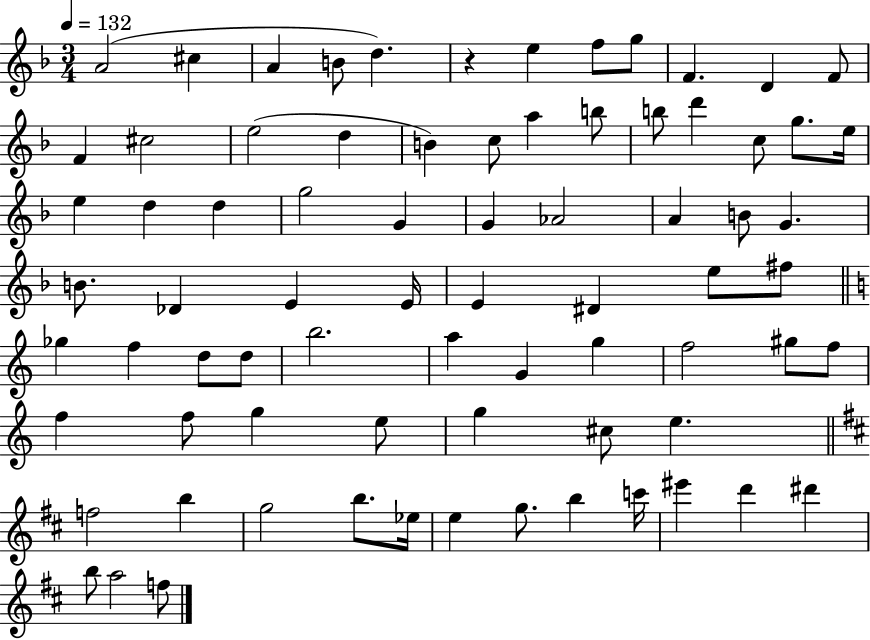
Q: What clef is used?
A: treble